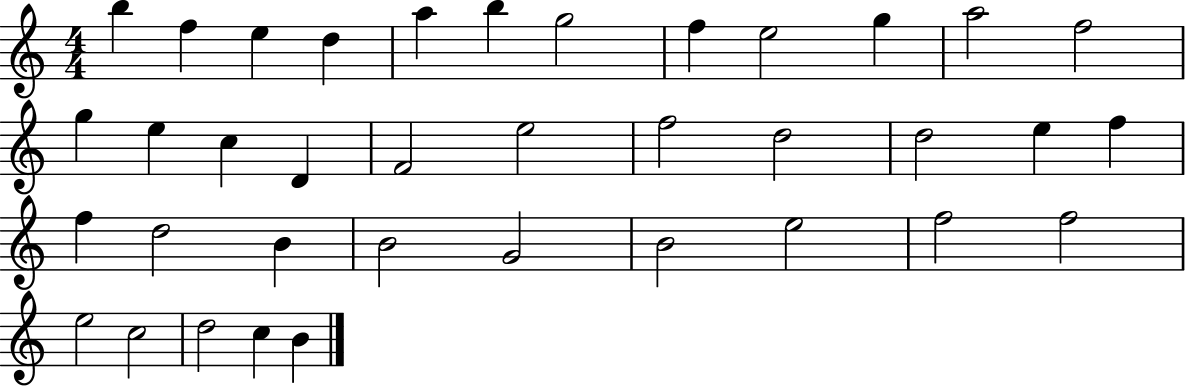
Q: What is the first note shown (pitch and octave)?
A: B5